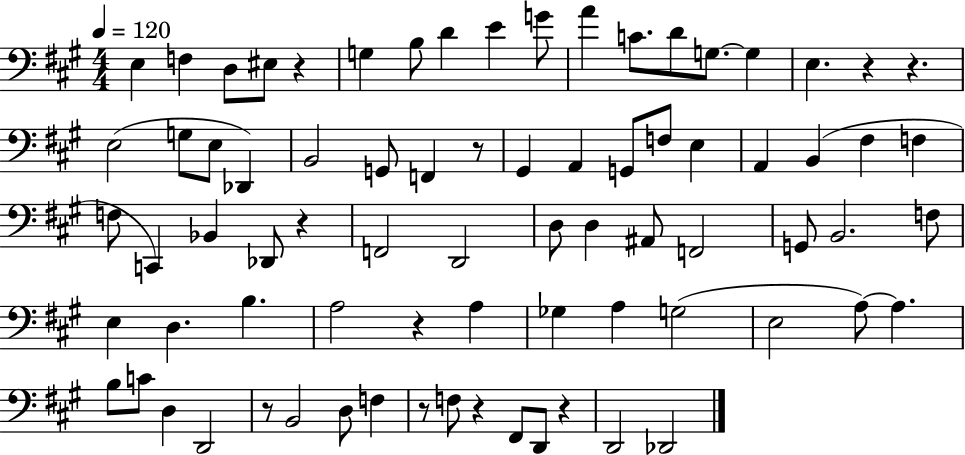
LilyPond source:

{
  \clef bass
  \numericTimeSignature
  \time 4/4
  \key a \major
  \tempo 4 = 120
  e4 f4 d8 eis8 r4 | g4 b8 d'4 e'4 g'8 | a'4 c'8. d'8 g8.~ g4 | e4. r4 r4. | \break e2( g8 e8 des,4) | b,2 g,8 f,4 r8 | gis,4 a,4 g,8 f8 e4 | a,4 b,4( fis4 f4 | \break f8 c,4) bes,4 des,8 r4 | f,2 d,2 | d8 d4 ais,8 f,2 | g,8 b,2. f8 | \break e4 d4. b4. | a2 r4 a4 | ges4 a4 g2( | e2 a8~) a4. | \break b8 c'8 d4 d,2 | r8 b,2 d8 f4 | r8 f8 r4 fis,8 d,8 r4 | d,2 des,2 | \break \bar "|."
}